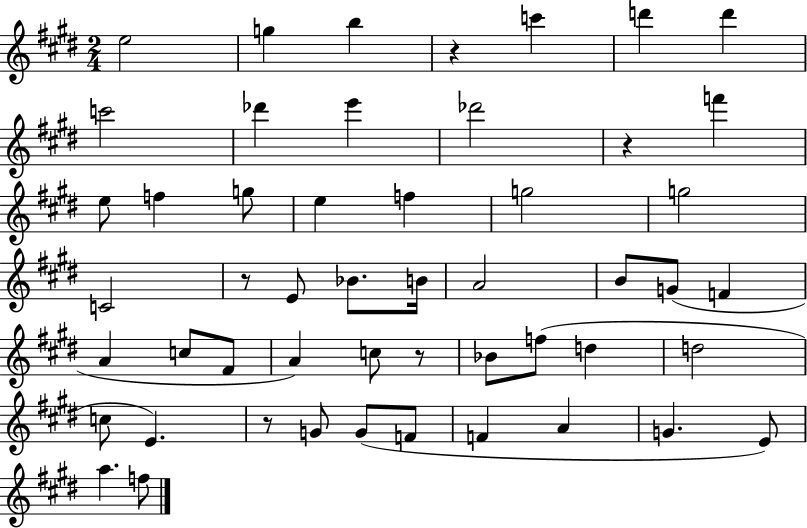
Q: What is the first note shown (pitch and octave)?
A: E5